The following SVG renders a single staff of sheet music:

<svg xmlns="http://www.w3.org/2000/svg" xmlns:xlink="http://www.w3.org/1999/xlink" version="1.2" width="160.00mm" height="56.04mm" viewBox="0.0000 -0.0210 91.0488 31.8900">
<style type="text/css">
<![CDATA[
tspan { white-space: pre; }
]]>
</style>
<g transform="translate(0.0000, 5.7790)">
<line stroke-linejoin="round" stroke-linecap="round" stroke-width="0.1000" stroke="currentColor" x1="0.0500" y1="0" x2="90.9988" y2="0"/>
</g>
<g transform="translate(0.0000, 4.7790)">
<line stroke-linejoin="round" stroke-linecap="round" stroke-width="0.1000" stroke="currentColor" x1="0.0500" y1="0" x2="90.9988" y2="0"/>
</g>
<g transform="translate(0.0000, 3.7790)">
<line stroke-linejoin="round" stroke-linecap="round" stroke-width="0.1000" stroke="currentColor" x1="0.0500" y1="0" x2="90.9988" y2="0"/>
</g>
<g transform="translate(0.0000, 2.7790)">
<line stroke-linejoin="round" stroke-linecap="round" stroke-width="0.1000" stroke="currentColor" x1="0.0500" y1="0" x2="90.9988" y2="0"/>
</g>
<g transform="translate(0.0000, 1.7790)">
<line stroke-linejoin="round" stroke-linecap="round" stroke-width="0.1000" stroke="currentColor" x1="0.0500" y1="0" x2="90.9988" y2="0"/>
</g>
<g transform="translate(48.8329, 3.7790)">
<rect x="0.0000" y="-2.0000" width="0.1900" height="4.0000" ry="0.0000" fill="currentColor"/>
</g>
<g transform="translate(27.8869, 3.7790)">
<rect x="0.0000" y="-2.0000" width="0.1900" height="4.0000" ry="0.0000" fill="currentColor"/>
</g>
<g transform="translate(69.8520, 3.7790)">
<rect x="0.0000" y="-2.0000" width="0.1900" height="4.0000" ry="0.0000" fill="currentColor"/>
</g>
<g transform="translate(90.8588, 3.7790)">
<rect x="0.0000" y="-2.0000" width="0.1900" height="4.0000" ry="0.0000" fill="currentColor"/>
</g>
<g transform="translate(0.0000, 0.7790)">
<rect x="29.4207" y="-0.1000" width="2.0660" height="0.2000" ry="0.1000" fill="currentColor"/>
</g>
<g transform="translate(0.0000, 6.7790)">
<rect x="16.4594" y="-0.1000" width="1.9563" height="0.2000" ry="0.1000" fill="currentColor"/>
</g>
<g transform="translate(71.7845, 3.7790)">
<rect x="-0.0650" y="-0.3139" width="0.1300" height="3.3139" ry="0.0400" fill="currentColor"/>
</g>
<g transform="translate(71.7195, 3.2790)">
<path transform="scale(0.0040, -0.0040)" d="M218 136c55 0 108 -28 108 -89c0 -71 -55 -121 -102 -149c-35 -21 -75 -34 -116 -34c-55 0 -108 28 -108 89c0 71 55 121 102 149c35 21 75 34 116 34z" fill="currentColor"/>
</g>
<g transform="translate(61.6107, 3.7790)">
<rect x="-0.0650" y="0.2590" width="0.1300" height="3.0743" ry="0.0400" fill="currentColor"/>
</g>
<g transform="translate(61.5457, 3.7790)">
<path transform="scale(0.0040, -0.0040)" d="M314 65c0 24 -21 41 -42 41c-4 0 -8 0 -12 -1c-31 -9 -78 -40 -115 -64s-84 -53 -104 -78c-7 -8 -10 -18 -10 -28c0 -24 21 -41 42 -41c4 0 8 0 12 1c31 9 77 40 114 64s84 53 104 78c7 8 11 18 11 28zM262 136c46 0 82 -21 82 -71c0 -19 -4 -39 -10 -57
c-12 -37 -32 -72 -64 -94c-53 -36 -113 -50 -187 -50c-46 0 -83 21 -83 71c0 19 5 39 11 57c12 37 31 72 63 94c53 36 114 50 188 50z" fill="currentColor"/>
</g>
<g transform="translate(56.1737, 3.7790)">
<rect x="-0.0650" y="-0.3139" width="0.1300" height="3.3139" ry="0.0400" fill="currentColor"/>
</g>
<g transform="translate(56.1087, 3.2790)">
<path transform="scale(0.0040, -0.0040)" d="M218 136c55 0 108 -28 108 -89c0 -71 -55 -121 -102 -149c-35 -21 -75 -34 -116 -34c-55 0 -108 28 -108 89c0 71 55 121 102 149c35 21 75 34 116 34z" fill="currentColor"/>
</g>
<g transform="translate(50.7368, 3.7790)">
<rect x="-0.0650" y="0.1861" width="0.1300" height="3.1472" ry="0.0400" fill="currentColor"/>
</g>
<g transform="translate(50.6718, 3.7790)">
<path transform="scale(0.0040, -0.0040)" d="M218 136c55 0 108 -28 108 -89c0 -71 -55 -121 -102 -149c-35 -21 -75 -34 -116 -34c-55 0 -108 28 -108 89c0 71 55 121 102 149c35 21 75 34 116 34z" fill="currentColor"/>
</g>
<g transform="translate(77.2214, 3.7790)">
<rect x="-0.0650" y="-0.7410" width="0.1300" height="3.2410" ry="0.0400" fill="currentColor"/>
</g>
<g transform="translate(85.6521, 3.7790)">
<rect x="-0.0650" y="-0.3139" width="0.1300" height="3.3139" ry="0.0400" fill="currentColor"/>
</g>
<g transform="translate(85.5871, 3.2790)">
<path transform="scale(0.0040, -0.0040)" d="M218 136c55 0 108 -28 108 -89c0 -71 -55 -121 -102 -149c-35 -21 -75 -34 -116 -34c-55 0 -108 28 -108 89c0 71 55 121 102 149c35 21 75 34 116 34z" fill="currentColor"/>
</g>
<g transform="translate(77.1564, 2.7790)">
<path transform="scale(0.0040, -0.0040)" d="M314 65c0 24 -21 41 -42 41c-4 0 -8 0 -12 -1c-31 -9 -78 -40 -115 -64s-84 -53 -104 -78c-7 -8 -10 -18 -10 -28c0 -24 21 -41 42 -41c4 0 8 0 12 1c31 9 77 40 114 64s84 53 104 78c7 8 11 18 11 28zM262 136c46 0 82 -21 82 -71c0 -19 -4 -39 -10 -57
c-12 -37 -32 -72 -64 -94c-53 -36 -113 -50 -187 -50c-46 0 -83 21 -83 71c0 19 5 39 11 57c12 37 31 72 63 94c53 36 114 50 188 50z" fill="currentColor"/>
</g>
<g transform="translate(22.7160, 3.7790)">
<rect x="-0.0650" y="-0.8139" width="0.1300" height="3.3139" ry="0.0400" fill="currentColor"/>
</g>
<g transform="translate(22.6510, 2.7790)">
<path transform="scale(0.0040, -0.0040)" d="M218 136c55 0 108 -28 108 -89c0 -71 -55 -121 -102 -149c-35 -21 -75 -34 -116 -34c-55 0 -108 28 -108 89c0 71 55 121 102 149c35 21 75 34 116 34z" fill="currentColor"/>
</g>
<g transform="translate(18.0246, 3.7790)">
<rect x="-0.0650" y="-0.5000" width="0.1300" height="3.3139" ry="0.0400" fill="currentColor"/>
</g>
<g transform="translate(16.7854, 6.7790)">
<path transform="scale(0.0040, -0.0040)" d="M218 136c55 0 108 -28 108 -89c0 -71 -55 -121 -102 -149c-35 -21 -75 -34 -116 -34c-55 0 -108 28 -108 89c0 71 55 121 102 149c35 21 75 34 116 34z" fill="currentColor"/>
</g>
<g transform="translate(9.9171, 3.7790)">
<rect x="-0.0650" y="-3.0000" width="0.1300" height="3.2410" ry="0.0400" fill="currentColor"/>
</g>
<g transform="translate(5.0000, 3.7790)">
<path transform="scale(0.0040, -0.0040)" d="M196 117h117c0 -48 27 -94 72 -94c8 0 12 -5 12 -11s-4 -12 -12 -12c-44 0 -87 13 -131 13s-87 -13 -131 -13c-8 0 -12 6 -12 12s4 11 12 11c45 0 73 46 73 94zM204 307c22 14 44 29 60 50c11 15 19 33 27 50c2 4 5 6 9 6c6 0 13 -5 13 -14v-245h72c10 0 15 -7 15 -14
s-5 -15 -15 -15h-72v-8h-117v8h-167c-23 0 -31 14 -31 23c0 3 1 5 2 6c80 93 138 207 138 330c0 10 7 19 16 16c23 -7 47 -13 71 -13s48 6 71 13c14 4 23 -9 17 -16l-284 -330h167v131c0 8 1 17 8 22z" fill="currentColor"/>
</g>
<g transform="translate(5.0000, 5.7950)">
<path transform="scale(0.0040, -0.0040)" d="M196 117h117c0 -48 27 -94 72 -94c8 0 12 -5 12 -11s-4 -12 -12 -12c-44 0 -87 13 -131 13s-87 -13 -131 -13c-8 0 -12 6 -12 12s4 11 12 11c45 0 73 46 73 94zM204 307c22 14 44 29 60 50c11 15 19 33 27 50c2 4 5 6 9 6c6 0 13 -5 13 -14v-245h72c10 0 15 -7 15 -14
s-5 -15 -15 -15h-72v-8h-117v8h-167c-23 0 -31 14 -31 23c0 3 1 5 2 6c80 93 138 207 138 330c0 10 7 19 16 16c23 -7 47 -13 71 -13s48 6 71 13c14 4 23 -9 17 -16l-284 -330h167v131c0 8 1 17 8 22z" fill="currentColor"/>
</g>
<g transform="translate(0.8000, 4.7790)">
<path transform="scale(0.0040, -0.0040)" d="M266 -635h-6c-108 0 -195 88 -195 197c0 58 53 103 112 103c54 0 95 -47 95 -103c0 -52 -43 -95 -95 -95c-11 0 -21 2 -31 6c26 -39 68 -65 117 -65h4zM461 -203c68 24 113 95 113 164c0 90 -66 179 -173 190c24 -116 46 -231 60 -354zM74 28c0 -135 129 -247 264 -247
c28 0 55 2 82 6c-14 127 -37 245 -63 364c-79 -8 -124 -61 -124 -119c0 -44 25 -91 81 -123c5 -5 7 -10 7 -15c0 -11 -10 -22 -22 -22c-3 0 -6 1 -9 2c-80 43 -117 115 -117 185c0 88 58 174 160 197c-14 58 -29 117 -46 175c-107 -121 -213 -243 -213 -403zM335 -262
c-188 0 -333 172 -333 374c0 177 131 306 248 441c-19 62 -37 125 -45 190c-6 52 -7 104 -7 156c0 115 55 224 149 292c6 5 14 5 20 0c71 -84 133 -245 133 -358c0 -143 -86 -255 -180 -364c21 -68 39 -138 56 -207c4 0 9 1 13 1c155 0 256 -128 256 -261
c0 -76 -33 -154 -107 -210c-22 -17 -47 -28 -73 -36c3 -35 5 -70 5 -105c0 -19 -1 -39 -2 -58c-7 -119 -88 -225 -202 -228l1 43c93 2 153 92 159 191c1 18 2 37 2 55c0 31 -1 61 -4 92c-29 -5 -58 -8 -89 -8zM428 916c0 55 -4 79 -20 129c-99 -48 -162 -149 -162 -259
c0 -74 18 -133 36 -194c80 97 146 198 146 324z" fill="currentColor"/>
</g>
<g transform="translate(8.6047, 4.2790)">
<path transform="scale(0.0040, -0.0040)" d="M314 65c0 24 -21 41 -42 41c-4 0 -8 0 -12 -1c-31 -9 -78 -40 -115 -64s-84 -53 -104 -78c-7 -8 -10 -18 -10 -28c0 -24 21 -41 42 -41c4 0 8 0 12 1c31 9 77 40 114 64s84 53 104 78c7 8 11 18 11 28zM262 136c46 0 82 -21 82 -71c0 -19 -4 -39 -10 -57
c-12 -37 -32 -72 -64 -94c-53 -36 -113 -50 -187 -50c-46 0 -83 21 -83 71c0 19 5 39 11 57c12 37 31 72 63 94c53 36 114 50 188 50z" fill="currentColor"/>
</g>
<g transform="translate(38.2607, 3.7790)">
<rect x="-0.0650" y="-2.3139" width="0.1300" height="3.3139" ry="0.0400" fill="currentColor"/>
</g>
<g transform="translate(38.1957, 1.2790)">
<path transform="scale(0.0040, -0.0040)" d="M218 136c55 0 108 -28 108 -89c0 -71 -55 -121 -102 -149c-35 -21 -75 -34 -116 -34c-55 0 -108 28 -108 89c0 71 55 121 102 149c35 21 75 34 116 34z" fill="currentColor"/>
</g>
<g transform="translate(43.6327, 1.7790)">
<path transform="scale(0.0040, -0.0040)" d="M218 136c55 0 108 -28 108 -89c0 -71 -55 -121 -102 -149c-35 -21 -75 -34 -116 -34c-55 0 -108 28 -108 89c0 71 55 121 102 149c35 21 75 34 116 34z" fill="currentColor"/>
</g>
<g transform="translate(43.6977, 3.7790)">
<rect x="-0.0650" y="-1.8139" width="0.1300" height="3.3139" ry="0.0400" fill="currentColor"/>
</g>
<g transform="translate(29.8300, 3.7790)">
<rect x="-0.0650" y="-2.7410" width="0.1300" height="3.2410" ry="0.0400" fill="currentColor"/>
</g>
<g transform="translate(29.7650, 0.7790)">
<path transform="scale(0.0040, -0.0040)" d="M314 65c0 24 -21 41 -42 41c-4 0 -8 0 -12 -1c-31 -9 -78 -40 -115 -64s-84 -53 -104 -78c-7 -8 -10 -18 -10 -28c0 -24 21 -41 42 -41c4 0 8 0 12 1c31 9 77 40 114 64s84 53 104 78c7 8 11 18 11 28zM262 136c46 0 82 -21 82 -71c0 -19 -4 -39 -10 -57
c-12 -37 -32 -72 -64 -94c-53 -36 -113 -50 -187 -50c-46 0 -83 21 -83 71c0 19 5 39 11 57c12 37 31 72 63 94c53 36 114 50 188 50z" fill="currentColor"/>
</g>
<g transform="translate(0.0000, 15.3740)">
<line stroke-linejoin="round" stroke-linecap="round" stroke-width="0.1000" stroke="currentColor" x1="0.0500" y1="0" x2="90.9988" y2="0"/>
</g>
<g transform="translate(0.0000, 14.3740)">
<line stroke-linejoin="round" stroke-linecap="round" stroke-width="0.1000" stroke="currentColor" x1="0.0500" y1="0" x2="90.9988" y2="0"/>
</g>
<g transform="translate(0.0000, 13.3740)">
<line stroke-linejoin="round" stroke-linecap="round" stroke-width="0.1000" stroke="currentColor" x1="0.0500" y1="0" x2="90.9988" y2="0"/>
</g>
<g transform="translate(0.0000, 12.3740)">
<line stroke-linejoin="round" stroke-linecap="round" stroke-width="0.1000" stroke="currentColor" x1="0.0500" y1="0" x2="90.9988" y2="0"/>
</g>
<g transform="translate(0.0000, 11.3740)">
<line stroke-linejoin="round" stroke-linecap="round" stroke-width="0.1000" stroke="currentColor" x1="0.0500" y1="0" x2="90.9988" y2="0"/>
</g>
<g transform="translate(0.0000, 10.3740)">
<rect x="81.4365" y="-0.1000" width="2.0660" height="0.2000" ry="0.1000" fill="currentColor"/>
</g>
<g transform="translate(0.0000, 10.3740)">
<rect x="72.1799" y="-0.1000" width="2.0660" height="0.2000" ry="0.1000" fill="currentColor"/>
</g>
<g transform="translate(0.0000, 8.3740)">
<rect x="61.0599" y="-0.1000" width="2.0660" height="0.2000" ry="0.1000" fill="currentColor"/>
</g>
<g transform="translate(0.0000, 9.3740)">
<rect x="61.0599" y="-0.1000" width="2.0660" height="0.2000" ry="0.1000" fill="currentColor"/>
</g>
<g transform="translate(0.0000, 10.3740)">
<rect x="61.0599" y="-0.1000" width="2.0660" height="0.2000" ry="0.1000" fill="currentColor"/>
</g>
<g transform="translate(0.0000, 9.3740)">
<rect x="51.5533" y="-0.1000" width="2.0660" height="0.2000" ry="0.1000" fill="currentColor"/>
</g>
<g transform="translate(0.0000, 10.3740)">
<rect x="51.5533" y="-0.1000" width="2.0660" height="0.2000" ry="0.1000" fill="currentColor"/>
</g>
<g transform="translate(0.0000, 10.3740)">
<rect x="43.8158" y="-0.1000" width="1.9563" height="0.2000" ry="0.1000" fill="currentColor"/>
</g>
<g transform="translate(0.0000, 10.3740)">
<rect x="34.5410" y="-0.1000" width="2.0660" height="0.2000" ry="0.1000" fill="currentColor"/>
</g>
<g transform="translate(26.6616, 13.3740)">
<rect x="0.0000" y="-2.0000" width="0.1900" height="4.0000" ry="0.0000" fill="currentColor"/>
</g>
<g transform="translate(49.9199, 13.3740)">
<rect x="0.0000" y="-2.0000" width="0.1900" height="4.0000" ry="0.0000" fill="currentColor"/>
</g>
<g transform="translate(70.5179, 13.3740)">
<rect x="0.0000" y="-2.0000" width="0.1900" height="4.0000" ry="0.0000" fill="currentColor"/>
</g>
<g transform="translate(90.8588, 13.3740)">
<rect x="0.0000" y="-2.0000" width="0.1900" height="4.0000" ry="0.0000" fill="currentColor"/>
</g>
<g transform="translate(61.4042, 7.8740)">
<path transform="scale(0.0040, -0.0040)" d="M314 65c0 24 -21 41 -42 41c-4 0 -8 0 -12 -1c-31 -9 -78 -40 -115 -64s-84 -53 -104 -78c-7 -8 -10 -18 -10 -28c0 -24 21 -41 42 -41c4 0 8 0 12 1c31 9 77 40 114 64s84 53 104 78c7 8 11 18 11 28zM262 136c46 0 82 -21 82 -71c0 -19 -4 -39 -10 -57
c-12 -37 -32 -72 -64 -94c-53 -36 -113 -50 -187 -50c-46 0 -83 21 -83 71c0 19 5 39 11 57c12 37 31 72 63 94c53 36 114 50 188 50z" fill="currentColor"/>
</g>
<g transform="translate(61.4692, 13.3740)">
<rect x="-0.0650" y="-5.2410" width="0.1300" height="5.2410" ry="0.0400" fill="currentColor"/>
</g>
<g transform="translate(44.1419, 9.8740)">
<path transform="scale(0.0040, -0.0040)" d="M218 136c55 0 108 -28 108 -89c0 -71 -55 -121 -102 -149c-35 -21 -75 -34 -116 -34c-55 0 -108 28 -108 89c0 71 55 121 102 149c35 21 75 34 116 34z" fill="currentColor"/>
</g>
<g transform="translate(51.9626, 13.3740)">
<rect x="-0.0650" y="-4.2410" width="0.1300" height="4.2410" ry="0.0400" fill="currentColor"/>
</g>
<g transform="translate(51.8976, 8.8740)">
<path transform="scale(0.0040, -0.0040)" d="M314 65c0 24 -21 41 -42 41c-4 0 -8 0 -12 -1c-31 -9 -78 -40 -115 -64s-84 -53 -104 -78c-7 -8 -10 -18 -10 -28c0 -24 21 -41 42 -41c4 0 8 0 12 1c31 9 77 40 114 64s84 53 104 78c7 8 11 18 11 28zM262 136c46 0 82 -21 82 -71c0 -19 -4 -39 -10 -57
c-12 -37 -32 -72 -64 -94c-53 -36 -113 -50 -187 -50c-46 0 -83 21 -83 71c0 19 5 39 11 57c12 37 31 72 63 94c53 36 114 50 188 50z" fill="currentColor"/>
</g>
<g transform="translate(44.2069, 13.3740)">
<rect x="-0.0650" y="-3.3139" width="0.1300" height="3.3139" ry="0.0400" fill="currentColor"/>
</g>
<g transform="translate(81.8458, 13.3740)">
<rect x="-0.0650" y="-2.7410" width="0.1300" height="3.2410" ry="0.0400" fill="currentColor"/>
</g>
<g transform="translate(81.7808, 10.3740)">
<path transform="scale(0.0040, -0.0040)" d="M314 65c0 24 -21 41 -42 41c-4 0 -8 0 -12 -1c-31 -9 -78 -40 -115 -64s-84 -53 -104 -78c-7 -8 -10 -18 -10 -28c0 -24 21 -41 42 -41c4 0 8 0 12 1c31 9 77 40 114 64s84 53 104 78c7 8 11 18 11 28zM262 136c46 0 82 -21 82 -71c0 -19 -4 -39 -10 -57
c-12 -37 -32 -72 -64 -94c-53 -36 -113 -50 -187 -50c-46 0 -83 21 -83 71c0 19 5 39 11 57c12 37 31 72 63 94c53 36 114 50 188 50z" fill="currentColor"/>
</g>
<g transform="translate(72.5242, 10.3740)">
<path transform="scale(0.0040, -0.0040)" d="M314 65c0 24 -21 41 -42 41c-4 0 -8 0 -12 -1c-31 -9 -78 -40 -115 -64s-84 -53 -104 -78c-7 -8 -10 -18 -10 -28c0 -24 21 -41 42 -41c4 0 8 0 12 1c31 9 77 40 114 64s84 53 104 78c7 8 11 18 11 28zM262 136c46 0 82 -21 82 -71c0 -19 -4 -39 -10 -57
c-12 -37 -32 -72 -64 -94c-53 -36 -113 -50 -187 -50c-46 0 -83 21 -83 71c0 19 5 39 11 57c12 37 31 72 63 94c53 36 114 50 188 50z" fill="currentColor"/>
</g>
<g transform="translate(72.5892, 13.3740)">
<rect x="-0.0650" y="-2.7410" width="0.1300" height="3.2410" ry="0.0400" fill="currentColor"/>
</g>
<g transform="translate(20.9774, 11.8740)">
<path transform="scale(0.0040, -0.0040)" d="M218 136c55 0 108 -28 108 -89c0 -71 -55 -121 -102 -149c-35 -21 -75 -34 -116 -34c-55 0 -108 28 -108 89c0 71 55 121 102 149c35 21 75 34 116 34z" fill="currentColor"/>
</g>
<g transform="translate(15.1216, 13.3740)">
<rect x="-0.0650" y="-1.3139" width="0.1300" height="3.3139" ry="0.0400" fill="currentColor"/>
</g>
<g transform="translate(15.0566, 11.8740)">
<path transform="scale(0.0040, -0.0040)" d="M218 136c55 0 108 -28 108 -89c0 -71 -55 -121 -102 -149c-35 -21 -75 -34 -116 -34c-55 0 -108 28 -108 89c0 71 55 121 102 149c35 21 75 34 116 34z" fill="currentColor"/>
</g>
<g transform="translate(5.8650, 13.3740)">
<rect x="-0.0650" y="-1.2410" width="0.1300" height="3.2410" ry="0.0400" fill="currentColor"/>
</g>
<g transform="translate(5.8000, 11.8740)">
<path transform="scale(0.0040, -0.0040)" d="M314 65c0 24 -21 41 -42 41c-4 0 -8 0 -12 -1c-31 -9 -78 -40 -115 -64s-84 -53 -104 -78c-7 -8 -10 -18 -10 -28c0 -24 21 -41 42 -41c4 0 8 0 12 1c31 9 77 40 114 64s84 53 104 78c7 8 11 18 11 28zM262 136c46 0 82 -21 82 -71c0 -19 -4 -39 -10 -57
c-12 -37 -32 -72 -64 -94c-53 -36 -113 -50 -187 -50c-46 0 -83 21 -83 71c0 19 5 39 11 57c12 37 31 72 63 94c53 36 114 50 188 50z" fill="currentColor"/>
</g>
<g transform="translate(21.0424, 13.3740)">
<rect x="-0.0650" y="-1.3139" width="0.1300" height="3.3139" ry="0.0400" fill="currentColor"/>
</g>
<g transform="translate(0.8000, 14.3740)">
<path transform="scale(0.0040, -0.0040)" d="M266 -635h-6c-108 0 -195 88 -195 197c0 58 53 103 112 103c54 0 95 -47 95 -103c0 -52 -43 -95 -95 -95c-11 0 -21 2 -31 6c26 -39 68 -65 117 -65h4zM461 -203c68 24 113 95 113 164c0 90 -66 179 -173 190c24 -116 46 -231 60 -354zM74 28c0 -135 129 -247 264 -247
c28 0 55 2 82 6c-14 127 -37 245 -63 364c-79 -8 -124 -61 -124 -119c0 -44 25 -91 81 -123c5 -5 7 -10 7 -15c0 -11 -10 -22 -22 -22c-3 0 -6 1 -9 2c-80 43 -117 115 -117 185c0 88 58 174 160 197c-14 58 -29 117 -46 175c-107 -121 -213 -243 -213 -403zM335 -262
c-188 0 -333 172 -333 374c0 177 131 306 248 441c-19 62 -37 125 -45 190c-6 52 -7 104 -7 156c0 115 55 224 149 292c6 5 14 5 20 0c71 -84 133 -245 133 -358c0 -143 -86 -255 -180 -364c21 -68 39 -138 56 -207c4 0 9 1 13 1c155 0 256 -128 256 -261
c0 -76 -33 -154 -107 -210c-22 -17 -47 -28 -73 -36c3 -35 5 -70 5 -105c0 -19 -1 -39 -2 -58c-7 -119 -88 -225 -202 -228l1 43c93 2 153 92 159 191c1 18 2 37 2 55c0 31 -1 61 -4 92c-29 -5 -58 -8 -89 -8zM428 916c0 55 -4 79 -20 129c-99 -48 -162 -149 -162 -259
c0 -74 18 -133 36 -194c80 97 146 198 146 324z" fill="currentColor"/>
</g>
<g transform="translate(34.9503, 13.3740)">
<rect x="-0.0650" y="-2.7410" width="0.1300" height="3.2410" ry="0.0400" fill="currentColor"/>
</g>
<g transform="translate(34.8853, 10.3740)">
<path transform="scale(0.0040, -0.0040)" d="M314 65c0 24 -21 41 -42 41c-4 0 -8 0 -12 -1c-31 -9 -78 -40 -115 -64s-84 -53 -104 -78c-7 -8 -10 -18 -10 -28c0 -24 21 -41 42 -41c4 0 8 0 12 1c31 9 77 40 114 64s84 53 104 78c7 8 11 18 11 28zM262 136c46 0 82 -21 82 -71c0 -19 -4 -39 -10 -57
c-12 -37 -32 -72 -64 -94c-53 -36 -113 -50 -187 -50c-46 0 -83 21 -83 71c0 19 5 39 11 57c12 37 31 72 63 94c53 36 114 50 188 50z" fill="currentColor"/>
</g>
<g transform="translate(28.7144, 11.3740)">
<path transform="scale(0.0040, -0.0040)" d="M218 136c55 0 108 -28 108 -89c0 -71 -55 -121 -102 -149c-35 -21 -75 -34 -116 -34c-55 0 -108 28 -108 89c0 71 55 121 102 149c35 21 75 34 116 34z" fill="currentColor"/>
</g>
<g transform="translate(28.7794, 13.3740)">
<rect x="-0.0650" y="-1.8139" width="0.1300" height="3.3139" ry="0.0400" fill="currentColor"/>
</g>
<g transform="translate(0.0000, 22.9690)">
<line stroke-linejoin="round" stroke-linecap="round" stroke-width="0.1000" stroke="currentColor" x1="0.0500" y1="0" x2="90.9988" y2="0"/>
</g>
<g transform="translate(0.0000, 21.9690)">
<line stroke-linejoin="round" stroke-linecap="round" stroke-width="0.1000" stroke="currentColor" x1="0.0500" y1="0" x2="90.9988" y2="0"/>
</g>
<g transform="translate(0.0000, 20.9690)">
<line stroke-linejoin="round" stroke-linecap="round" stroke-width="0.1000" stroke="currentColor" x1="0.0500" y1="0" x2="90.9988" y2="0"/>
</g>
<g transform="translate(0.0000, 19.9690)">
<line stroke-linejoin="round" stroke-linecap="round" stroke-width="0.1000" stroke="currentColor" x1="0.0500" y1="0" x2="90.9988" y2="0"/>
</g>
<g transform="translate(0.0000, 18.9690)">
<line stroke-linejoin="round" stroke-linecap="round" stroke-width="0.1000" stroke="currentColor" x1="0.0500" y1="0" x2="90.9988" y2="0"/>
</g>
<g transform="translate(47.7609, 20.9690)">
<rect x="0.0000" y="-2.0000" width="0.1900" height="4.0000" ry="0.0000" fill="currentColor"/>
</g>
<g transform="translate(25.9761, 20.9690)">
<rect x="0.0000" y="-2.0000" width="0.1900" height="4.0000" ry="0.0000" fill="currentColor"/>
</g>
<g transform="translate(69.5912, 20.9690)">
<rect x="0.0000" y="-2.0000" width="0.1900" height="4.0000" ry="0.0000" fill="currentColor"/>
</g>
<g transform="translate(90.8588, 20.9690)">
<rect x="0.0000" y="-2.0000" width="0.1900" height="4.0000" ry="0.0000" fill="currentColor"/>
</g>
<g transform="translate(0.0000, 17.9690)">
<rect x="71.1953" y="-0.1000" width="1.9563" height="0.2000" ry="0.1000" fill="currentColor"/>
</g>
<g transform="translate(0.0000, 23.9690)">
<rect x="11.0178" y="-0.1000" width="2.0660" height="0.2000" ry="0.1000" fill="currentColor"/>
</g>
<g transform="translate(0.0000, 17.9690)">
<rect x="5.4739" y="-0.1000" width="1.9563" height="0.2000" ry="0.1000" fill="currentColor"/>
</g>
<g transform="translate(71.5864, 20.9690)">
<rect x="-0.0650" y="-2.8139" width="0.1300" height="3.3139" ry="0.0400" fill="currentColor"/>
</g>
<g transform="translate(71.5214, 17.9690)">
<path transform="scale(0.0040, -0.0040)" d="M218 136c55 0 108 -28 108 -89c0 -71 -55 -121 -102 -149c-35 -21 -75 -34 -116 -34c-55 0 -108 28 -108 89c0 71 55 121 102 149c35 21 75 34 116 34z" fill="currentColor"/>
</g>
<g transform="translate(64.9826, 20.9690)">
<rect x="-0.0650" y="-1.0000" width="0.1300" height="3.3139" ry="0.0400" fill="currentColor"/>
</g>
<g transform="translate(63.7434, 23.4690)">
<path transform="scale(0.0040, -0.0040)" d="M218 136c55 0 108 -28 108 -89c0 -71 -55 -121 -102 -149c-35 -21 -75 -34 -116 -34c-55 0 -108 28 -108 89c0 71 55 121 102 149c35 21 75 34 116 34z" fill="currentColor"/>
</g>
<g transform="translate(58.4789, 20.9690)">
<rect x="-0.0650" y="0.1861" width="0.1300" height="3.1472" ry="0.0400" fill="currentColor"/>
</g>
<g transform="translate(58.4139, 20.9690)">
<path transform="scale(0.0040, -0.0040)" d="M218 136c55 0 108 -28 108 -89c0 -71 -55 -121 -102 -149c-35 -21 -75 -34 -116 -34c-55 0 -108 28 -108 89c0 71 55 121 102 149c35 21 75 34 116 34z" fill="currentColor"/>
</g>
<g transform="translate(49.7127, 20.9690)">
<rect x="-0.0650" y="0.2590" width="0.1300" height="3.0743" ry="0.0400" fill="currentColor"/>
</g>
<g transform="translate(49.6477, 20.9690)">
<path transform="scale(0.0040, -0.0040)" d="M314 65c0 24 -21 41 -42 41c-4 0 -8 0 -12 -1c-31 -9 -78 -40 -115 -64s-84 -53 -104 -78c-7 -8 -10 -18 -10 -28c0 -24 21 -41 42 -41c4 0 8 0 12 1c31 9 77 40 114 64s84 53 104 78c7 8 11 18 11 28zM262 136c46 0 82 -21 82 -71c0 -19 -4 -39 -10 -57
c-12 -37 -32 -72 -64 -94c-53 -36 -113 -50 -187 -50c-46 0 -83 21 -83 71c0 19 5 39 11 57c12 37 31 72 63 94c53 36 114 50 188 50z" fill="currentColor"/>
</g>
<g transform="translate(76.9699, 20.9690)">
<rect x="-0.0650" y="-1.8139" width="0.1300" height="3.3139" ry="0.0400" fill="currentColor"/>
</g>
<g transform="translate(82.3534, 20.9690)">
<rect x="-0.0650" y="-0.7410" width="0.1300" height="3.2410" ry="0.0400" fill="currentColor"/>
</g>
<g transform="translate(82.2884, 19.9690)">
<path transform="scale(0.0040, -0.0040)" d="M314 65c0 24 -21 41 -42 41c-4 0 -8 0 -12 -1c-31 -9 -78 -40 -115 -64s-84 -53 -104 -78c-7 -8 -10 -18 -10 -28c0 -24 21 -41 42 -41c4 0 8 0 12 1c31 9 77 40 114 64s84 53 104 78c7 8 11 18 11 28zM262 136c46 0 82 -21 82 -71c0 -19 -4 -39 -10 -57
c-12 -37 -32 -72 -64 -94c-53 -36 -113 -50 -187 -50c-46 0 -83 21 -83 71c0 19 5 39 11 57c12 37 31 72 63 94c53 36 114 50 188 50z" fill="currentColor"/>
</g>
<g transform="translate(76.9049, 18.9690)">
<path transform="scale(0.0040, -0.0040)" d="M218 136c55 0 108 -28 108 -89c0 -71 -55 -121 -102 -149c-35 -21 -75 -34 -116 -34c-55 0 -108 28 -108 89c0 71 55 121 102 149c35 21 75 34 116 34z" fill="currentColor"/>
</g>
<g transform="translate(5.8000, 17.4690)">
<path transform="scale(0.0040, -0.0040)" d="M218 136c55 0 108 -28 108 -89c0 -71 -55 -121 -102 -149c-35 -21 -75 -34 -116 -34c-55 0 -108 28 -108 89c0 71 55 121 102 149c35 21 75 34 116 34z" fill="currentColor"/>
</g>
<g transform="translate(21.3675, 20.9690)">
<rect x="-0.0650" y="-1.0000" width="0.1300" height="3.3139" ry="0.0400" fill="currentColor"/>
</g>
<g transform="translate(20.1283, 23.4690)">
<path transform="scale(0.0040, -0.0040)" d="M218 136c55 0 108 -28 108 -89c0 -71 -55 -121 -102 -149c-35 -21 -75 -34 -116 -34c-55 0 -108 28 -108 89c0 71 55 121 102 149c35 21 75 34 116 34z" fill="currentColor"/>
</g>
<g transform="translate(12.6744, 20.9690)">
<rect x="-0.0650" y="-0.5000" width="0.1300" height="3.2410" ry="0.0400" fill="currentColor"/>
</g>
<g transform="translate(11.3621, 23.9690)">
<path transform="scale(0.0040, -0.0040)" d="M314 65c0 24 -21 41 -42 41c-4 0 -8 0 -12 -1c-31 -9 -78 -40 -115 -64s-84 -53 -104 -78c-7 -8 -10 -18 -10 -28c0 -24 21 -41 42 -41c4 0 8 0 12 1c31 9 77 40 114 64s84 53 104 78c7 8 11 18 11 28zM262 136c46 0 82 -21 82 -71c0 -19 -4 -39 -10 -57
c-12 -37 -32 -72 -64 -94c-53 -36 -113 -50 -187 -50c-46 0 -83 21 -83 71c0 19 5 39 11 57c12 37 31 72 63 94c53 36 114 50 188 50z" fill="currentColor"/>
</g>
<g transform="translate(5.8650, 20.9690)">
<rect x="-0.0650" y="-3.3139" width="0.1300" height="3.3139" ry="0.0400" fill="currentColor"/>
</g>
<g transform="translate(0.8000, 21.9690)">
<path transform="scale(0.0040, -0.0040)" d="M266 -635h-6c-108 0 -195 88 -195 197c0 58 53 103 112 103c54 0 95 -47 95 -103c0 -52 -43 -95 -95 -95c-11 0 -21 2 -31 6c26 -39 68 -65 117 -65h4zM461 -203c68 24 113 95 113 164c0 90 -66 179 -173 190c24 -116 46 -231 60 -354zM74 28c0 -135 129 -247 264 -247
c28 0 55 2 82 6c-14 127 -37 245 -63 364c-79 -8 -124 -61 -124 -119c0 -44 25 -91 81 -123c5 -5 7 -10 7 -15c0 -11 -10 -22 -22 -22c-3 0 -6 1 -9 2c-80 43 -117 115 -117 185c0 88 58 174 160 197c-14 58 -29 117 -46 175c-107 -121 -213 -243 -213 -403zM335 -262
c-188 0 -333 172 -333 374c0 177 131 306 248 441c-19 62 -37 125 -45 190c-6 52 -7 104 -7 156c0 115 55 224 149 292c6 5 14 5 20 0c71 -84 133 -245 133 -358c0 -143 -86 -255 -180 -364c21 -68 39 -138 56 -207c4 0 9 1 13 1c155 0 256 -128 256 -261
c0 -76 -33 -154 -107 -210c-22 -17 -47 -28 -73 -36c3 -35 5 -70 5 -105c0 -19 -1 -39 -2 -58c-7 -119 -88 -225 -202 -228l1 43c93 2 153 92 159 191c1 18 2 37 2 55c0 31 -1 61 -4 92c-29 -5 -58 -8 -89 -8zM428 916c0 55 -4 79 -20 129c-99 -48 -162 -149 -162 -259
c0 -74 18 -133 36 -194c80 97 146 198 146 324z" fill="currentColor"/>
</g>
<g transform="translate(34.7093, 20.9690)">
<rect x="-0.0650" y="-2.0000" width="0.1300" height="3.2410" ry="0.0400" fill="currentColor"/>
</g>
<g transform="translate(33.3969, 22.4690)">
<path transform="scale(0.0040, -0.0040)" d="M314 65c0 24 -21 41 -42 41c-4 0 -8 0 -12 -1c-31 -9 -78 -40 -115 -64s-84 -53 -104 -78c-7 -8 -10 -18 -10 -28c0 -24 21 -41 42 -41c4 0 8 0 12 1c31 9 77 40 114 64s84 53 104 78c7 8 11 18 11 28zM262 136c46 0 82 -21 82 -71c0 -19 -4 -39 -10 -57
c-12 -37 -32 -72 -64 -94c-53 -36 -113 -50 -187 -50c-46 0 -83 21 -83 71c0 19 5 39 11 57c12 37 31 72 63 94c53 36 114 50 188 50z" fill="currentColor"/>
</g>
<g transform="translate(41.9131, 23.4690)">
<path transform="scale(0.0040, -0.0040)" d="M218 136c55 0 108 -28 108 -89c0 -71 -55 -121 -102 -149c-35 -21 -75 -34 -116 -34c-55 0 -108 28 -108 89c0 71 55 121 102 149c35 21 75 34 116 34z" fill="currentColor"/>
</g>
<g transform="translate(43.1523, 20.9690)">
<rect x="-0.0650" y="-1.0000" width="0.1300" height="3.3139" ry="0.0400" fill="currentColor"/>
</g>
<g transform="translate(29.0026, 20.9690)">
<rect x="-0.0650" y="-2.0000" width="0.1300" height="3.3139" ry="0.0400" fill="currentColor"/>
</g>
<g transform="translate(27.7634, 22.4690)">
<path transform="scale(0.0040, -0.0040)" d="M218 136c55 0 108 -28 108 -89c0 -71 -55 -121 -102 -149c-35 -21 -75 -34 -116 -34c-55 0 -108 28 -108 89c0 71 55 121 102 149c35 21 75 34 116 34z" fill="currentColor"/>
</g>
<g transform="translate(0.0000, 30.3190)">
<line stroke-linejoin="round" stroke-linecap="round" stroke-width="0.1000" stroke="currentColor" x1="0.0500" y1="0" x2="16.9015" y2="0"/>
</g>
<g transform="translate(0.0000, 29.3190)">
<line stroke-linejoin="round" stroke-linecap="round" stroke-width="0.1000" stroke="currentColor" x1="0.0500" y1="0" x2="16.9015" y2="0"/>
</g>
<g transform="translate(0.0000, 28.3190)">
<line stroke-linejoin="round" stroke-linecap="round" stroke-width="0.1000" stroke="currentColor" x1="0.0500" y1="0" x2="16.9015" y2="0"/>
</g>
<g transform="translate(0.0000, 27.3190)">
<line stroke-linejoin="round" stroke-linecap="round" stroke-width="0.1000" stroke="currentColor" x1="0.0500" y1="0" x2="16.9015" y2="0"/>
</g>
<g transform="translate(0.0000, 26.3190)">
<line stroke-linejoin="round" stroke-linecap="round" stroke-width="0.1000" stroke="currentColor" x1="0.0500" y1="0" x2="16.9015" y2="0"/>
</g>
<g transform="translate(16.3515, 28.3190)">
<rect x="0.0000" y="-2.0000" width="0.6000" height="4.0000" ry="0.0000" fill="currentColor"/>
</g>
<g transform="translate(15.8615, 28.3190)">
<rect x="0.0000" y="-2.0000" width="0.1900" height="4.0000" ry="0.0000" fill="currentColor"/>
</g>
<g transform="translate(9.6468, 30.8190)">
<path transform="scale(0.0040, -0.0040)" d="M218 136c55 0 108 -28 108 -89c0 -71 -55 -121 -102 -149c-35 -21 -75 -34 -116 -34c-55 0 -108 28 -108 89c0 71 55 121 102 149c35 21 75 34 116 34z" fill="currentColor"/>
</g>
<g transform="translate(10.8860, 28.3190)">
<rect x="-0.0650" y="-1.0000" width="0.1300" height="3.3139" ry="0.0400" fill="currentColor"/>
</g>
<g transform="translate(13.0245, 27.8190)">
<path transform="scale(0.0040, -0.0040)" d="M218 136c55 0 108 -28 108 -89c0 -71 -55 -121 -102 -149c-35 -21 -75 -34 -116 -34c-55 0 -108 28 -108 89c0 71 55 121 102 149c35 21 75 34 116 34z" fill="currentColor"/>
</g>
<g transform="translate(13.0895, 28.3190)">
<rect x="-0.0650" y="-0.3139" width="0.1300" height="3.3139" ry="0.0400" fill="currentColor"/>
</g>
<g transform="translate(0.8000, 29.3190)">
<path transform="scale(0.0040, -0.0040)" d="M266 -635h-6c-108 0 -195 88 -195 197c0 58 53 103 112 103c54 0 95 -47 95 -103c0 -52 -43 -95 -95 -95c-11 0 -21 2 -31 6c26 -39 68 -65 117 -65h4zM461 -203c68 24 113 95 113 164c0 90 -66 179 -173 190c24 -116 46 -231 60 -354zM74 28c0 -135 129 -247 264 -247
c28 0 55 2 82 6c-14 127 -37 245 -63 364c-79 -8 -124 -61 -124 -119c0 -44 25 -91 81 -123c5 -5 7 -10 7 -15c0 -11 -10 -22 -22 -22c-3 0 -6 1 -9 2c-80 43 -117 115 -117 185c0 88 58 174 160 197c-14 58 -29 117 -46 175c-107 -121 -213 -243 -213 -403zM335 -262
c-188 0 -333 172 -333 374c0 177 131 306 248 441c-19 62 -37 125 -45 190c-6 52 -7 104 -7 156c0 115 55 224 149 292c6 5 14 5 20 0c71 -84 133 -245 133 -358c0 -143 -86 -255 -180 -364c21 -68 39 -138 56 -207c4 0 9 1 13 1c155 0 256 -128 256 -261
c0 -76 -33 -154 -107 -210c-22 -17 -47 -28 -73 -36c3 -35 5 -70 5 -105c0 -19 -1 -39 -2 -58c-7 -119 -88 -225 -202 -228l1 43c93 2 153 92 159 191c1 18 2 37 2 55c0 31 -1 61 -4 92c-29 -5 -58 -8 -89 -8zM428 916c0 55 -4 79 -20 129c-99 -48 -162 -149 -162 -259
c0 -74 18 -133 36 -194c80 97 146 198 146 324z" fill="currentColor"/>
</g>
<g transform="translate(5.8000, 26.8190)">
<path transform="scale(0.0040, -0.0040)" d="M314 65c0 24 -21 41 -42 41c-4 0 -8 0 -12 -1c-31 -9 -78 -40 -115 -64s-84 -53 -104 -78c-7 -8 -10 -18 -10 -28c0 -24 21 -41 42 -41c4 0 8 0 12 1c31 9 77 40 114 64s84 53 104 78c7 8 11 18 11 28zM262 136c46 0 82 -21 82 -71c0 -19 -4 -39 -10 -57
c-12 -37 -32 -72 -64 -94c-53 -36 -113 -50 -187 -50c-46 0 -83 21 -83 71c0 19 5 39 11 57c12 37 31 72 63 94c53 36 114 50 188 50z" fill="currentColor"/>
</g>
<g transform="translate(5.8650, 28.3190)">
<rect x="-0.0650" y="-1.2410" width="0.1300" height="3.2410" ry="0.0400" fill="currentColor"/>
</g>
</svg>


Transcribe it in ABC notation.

X:1
T:
M:4/4
L:1/8
K:C
A4 C2 d2 | a4 g2 f2 | B2 c2 B4 | c2 d4 c2 |
e4 e2 e2 | f2 a4 b2 | d'4 f'4 | a4 a4 |
b2 C4 D2 | F2 F4 D2 | B4 B2 D2 | a2 f2 d4 |
e4 D2 c2 |]